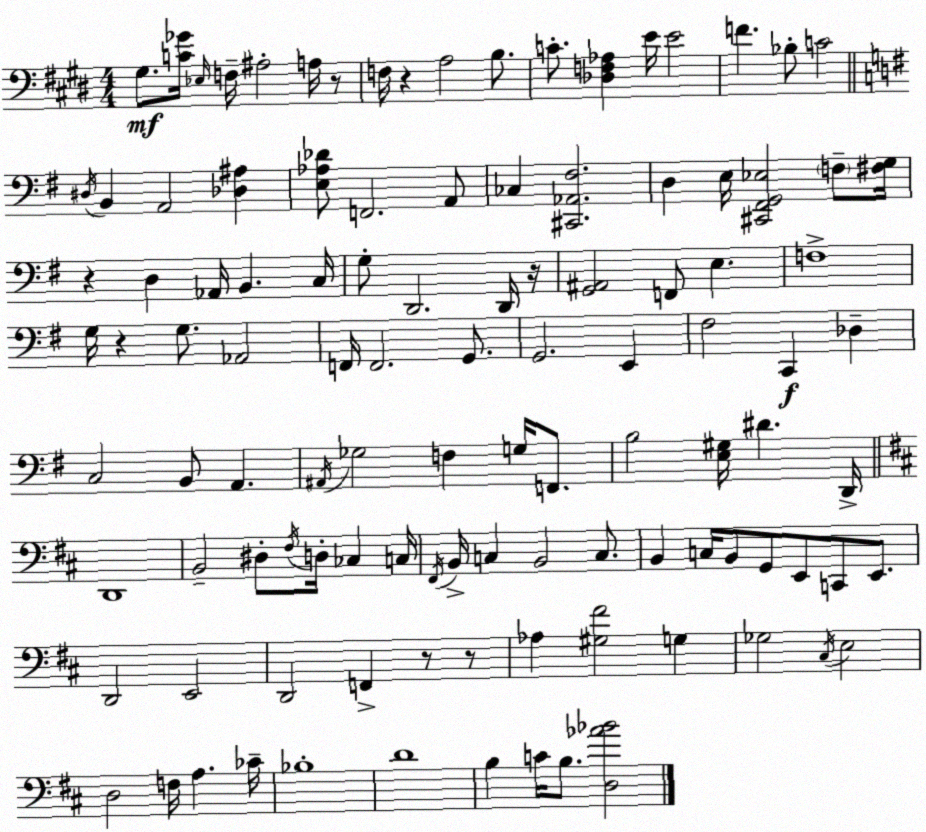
X:1
T:
M:4/4
L:1/8
K:E clef=bass
!mf!G,3/2 [=C_G]/2 {_E,/2} !tenuto!=F,/2 .^A,4 =A,/2 z | =F,/2 z2 A,4 B,3/2 | .=C3/2 [_D,=F,_A,]2 E/2 E4 | =F3 ._B, =C4 ||
K:G clef=bass
{/^D,/2} B,,2 A,,4 [_D,^A,]2 | [E,_A,_D] =F,,6 =A,, | _C,2 [^C,,_A,,F,]6 | D,2 E,/2 [^C,,F,,G,,_E,]4 !tenuto!=F, [^F,G,]/2 |
z2 D,2 _A,,/2 B,,3 C,/2 | .G, D,,6 D,,/2 z/2 | [G,,^A,,]4 =F,, E,3 | !accent!=F,8 |
G,/2 z2 G,3/2 _A,,4 | =F,,/2 =F,,6 G,,3/2 | G,,6 E,,2 | F,4 !f!C,,2 !tenuto!_D,2 |
C,4 B,, A,,3 | {/^A,,/2} _G,4 =F,2 =G,/2 =F,,3/2 | B,4 [E,^G,]/2 ^D3 !accent!=D,,/2 ||
K:Bm clef=bass
D,,8 | !tenuto!B,,4 .^D, {/F,/2} .=D,/2 _C,2 =C,/2 | {/F,,/2} !accent!B,,/2 =C,2 B,,4 =C,3/2 | B,,2 =C,/2 B,, G,, E,, =C,, E,,3/2 |
D,,4 E,,4 | D,,4 !accent!=F,,2 z z | _A,2 [^G,F]4 =G,2 | _G,4 {/C,/2} E,4 |
D,4 =F,/2 A,3 !tenuto!_C/2 | ._B,8 | D8 | B,2 =C/2 B,3/2 [D,_A_B]4 |]